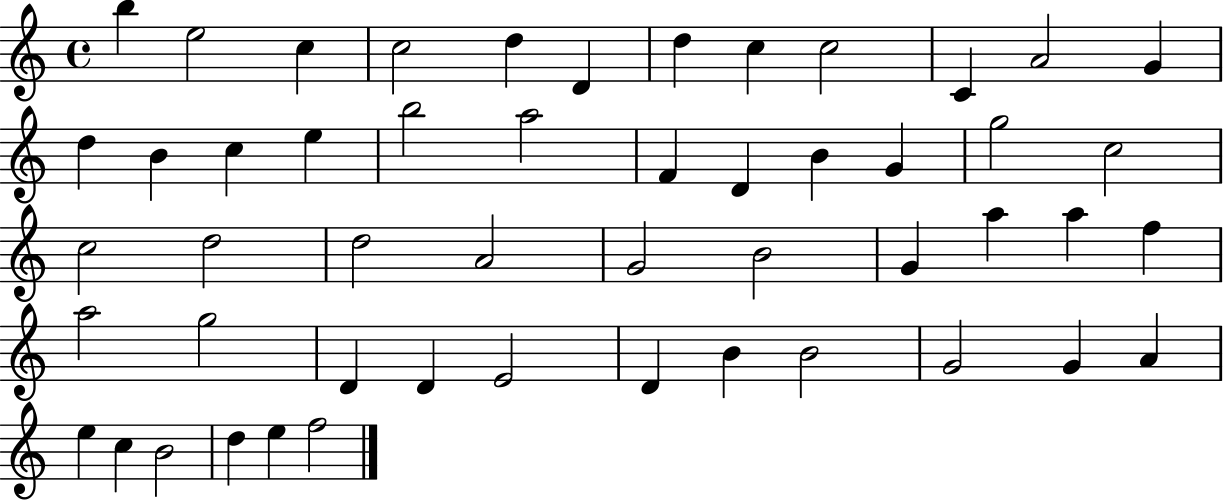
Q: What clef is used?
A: treble